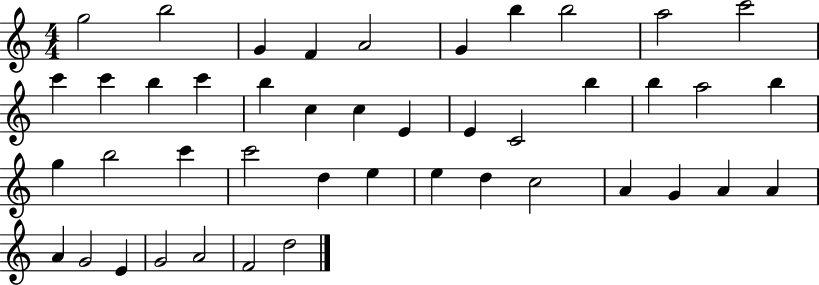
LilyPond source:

{
  \clef treble
  \numericTimeSignature
  \time 4/4
  \key c \major
  g''2 b''2 | g'4 f'4 a'2 | g'4 b''4 b''2 | a''2 c'''2 | \break c'''4 c'''4 b''4 c'''4 | b''4 c''4 c''4 e'4 | e'4 c'2 b''4 | b''4 a''2 b''4 | \break g''4 b''2 c'''4 | c'''2 d''4 e''4 | e''4 d''4 c''2 | a'4 g'4 a'4 a'4 | \break a'4 g'2 e'4 | g'2 a'2 | f'2 d''2 | \bar "|."
}